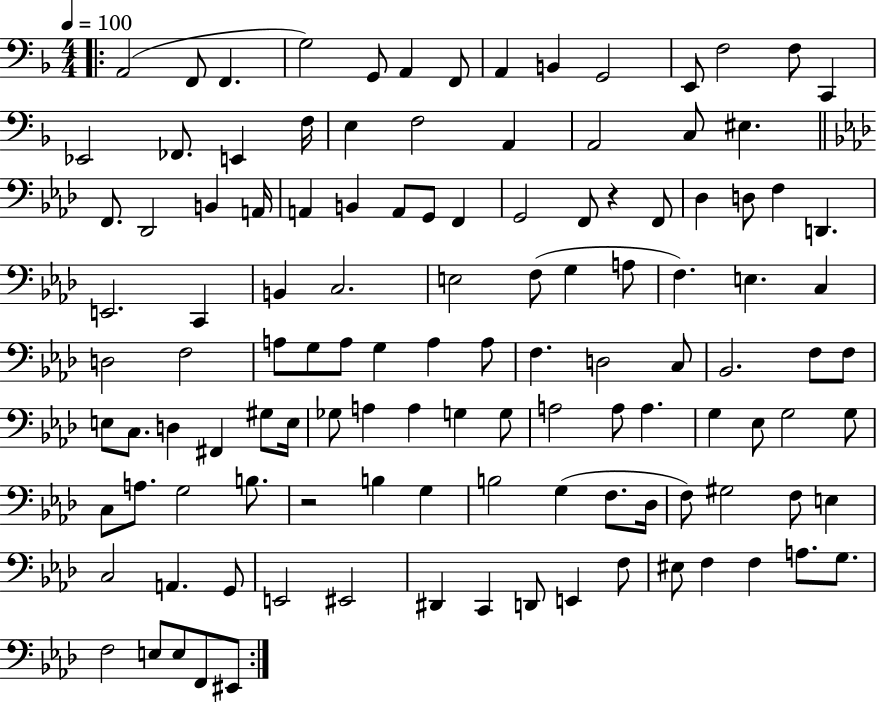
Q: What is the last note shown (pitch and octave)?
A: E#2